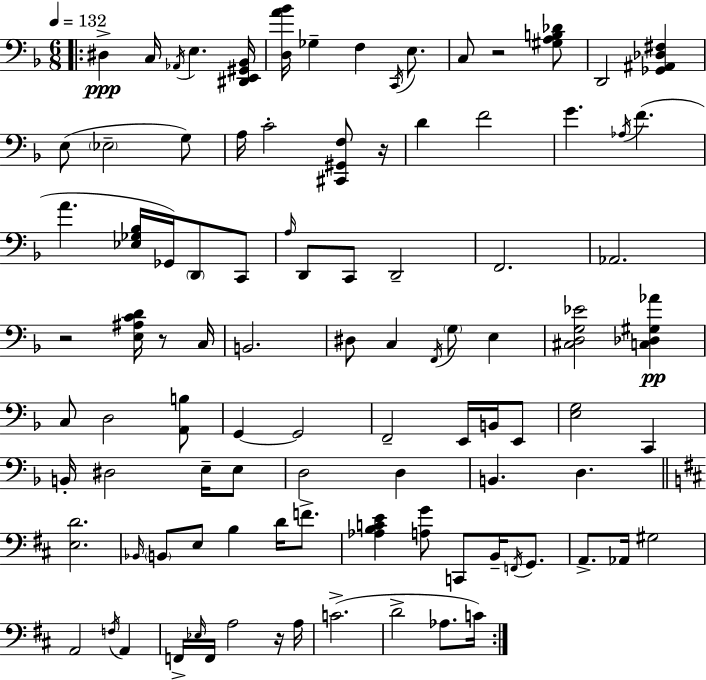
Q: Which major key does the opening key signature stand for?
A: F major